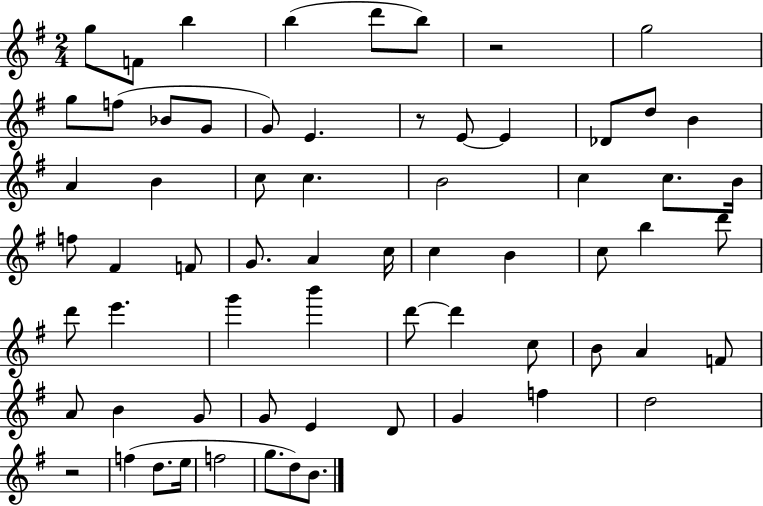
{
  \clef treble
  \numericTimeSignature
  \time 2/4
  \key g \major
  g''8 f'8 b''4 | b''4( d'''8 b''8) | r2 | g''2 | \break g''8 f''8( bes'8 g'8 | g'8) e'4. | r8 e'8~ e'4 | des'8 d''8 b'4 | \break a'4 b'4 | c''8 c''4. | b'2 | c''4 c''8. b'16 | \break f''8 fis'4 f'8 | g'8. a'4 c''16 | c''4 b'4 | c''8 b''4 d'''8 | \break d'''8 e'''4. | g'''4 b'''4 | d'''8~ d'''4 c''8 | b'8 a'4 f'8 | \break a'8 b'4 g'8 | g'8 e'4 d'8 | g'4 f''4 | d''2 | \break r2 | f''4( d''8. e''16 | f''2 | g''8. d''8) b'8. | \break \bar "|."
}